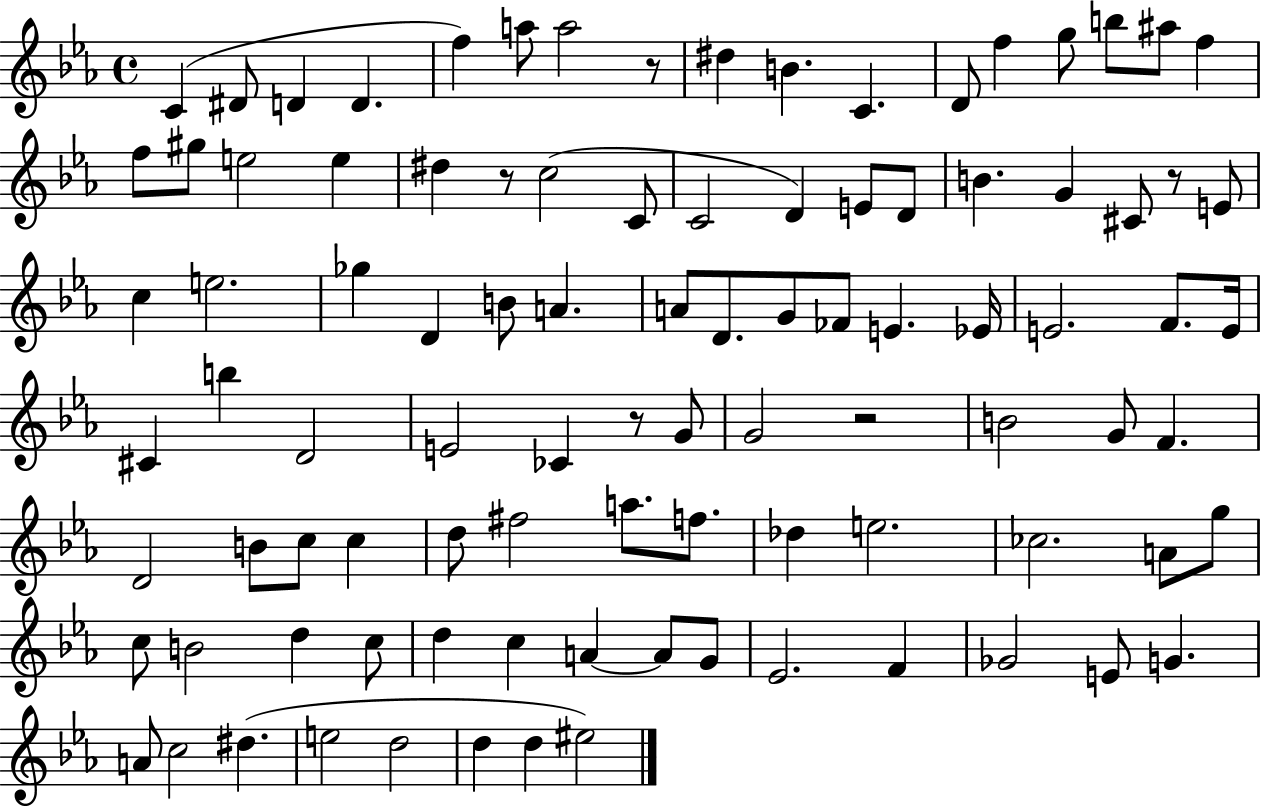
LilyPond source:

{
  \clef treble
  \time 4/4
  \defaultTimeSignature
  \key ees \major
  c'4( dis'8 d'4 d'4. | f''4) a''8 a''2 r8 | dis''4 b'4. c'4. | d'8 f''4 g''8 b''8 ais''8 f''4 | \break f''8 gis''8 e''2 e''4 | dis''4 r8 c''2( c'8 | c'2 d'4) e'8 d'8 | b'4. g'4 cis'8 r8 e'8 | \break c''4 e''2. | ges''4 d'4 b'8 a'4. | a'8 d'8. g'8 fes'8 e'4. ees'16 | e'2. f'8. e'16 | \break cis'4 b''4 d'2 | e'2 ces'4 r8 g'8 | g'2 r2 | b'2 g'8 f'4. | \break d'2 b'8 c''8 c''4 | d''8 fis''2 a''8. f''8. | des''4 e''2. | ces''2. a'8 g''8 | \break c''8 b'2 d''4 c''8 | d''4 c''4 a'4~ a'8 g'8 | ees'2. f'4 | ges'2 e'8 g'4. | \break a'8 c''2 dis''4.( | e''2 d''2 | d''4 d''4 eis''2) | \bar "|."
}